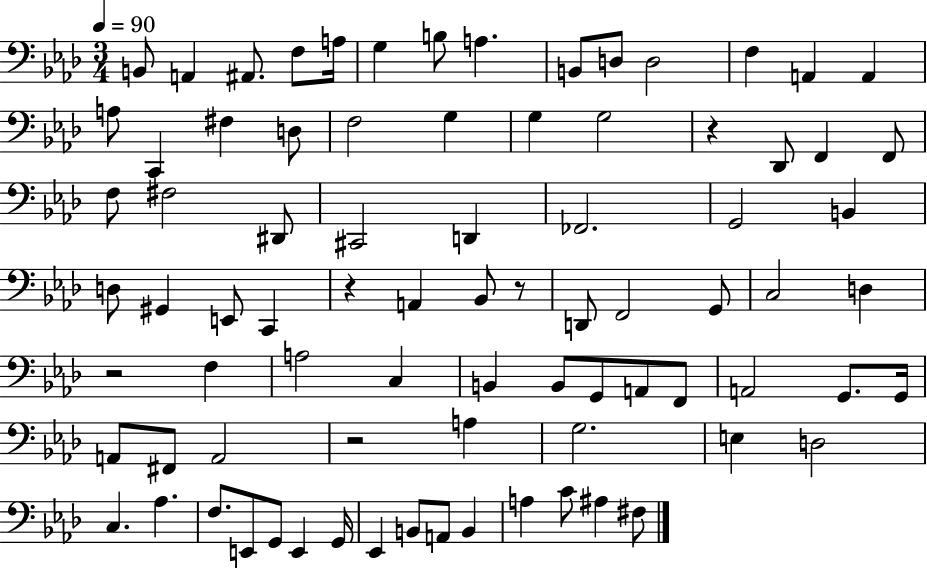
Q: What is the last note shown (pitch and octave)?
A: F#3